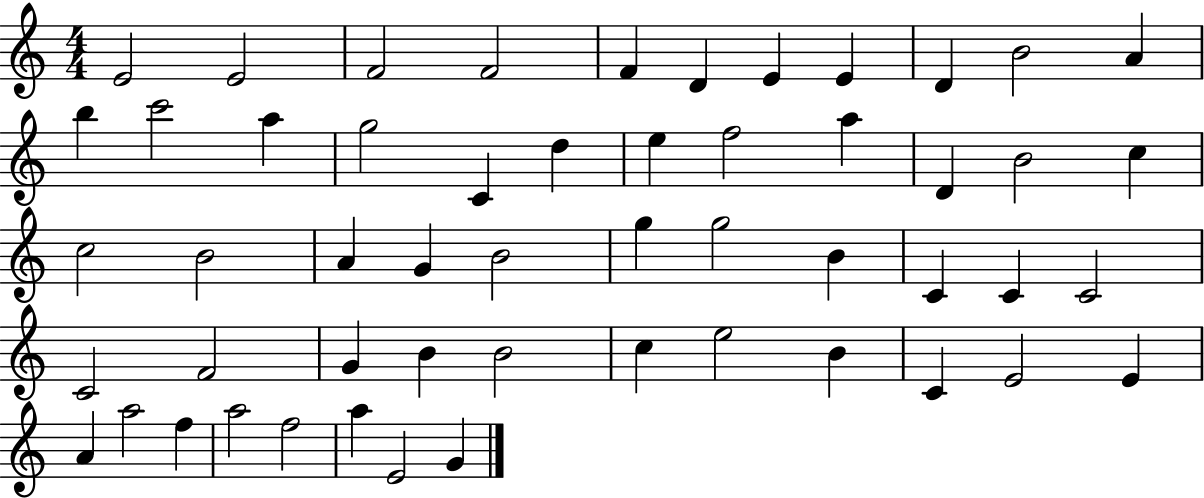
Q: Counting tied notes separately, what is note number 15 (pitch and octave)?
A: G5